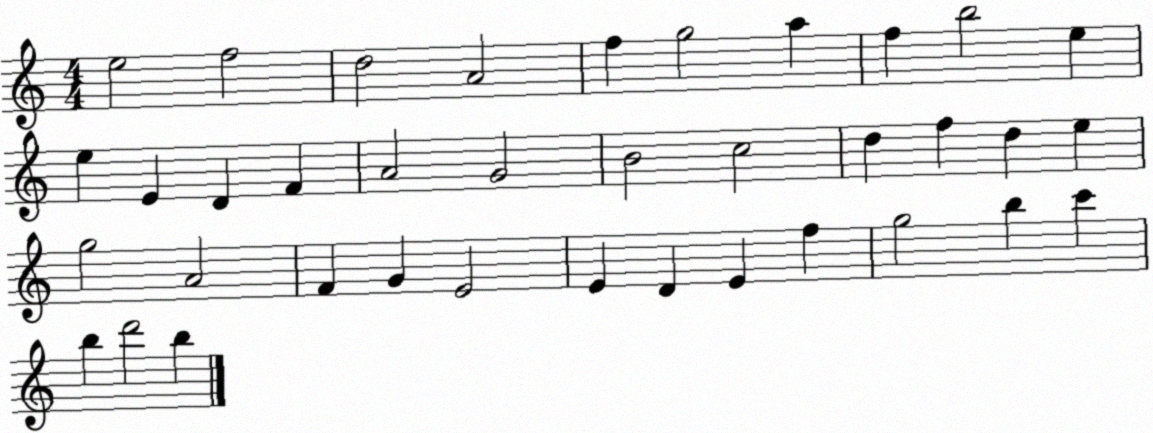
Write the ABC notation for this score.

X:1
T:
M:4/4
L:1/8
K:C
e4 f4 | d4 A4 | f2 g4 a2 | f2 b4 e2 |
e2 E2 D2 F2 | A4 G4 | B4 c4 | d2 f2 d2 e2 |
g4 A4 | F2 G2 E4 | E2 D2 E2 f2 | g4 b2 c'2 |
b2 d'4 b2 |]